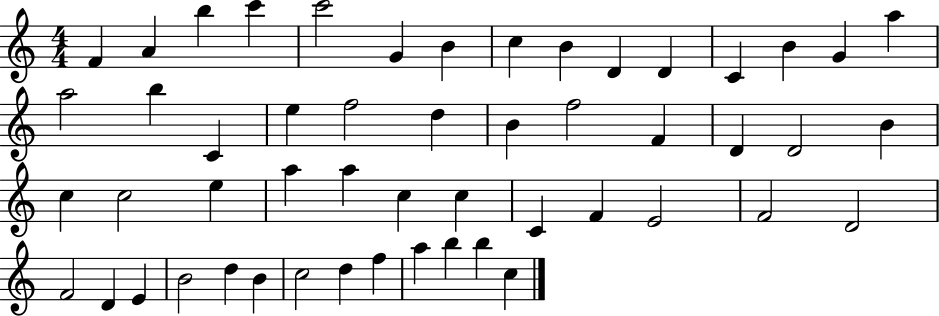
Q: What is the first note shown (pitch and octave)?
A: F4